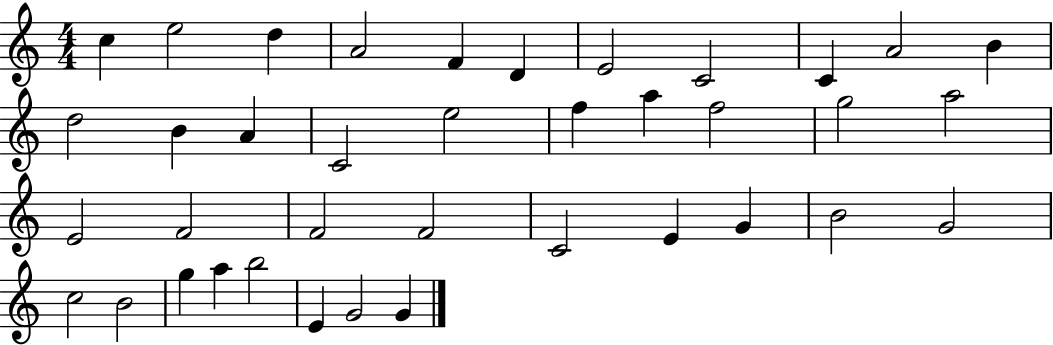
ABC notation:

X:1
T:
M:4/4
L:1/8
K:C
c2 e4 d2 | A4 F2 D2 | E4 C4 | C2 A4 B2 |
d4 B2 A2 | C4 e4 | f2 a2 f4 | g4 a4 |
E4 F4 | F4 F4 | C4 E2 G2 | B4 G4 |
c4 B4 | g2 a2 b4 | E2 G4 G2 |]